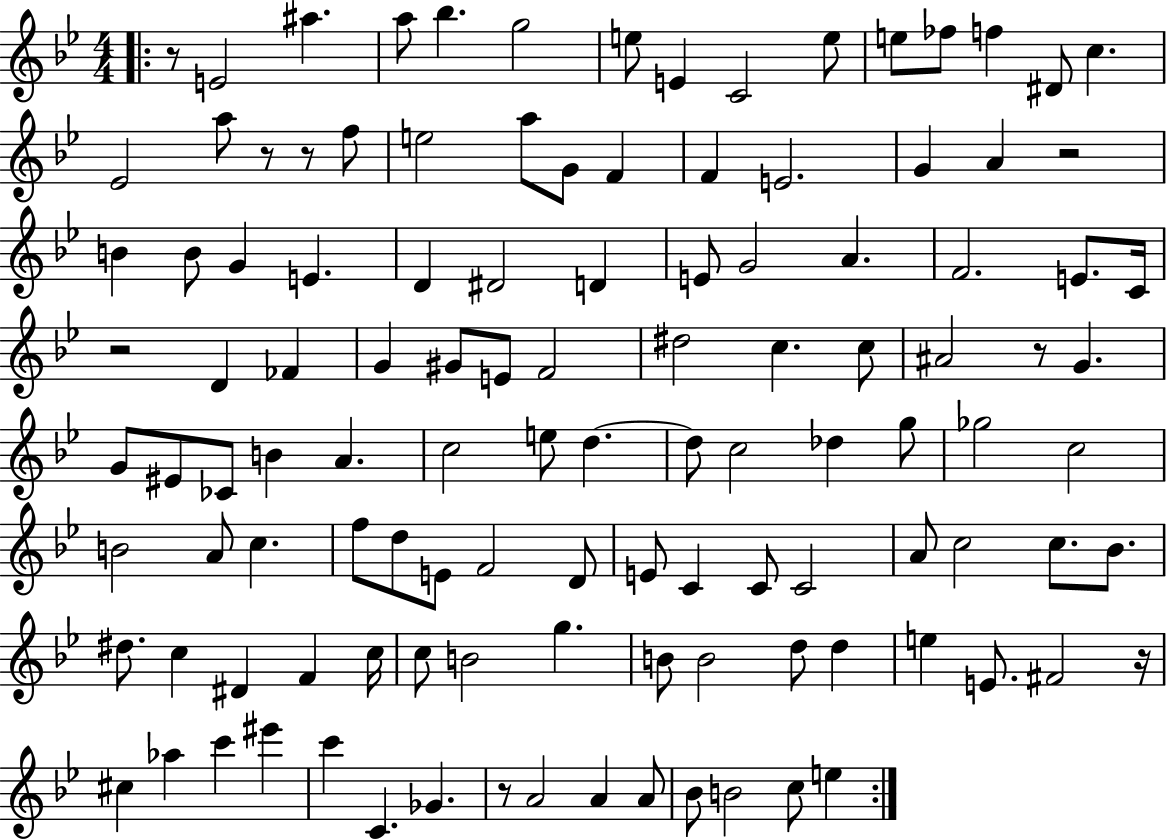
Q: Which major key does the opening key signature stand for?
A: Bb major